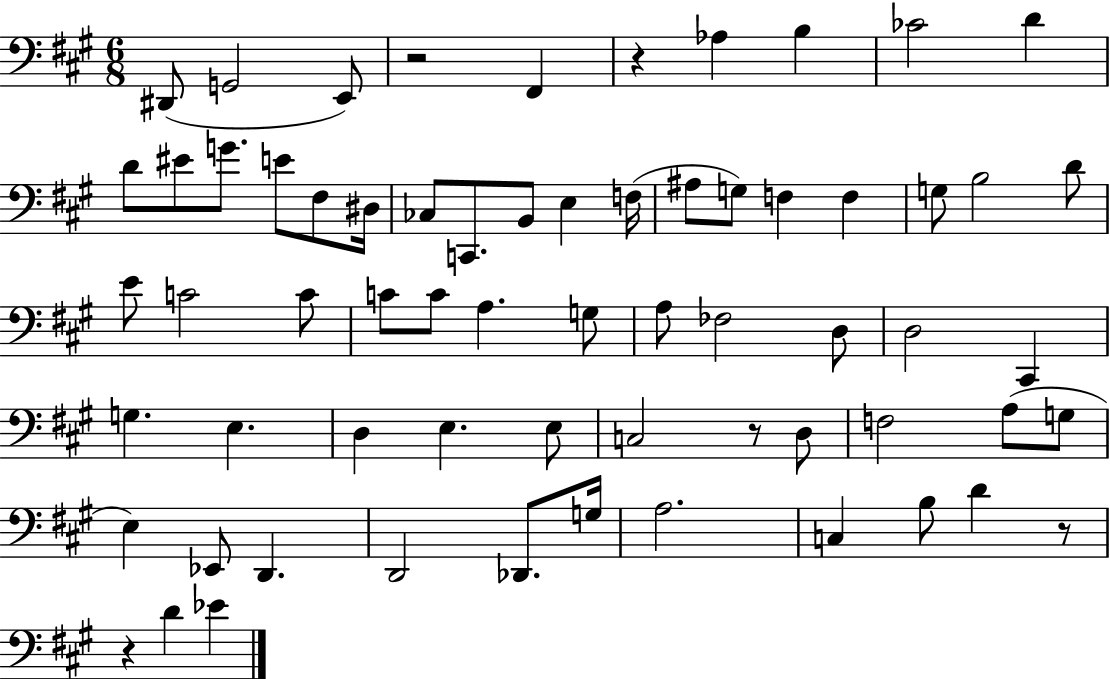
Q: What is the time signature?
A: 6/8